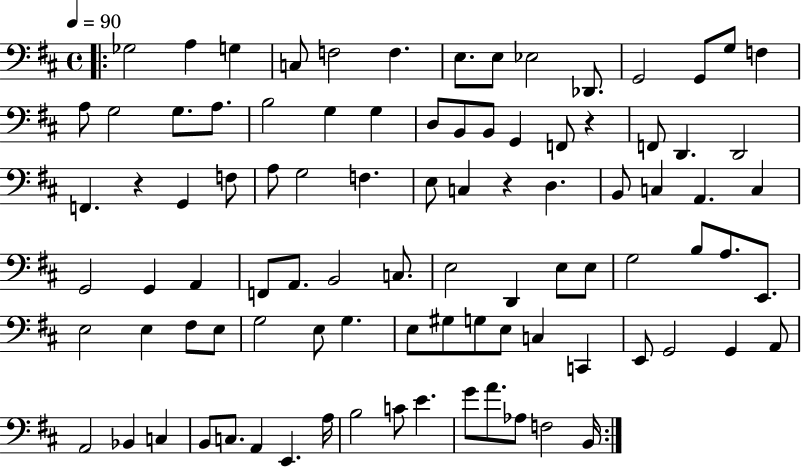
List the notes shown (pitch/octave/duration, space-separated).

Gb3/h A3/q G3/q C3/e F3/h F3/q. E3/e. E3/e Eb3/h Db2/e. G2/h G2/e G3/e F3/q A3/e G3/h G3/e. A3/e. B3/h G3/q G3/q D3/e B2/e B2/e G2/q F2/e R/q F2/e D2/q. D2/h F2/q. R/q G2/q F3/e A3/e G3/h F3/q. E3/e C3/q R/q D3/q. B2/e C3/q A2/q. C3/q G2/h G2/q A2/q F2/e A2/e. B2/h C3/e. E3/h D2/q E3/e E3/e G3/h B3/e A3/e. E2/e. E3/h E3/q F#3/e E3/e G3/h E3/e G3/q. E3/e G#3/e G3/e E3/e C3/q C2/q E2/e G2/h G2/q A2/e A2/h Bb2/q C3/q B2/e C3/e. A2/q E2/q. A3/s B3/h C4/e E4/q. G4/e A4/e. Ab3/e F3/h B2/s